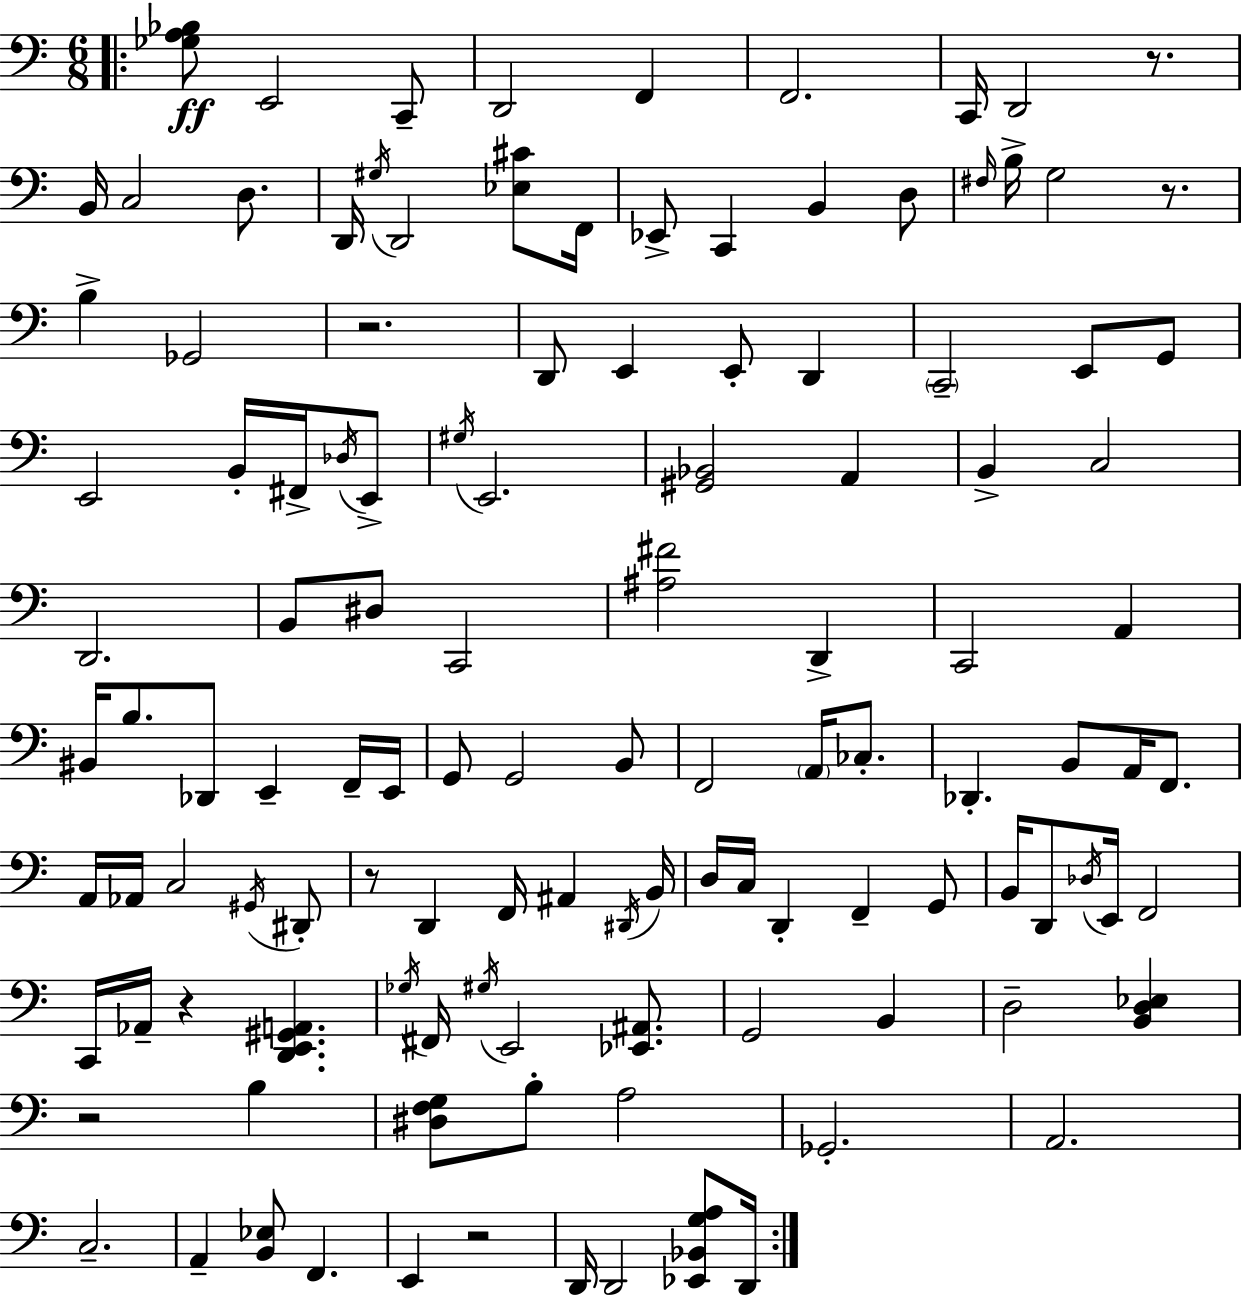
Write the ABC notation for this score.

X:1
T:
M:6/8
L:1/8
K:Am clef=bass
|: !ff![_G,A,_B,] E,,4 !tenuto!C,, | D,,4 F,,2 | F,,6 | C,,/2 D,,4 z3/2 |
B,,/2 C,4 D,3/2 | D,,/2 {/^G,/2} D,,4 [_E,^C] F,,/2 | !accent!_E,, C,,2 B,,2 D, | {^F,/2} !accent!B,/2 G,4 z3/2 |
!accent!B,2 _G,,4 | z6 | D,, E,,2 .E,, D,,2 | !tenuto!C,,4 E,, G,, |
E,,4 .B,,/2 !accent!^F,,/2 {/_D,/2} !accent!E,, | {/^G,/2} E,,6 | [^G,,_B,,]4 A,,2 | !accent!B,,2 C,4 |
D,,6 | B,, ^D, C,,4 | [^A,^F]4 !accent!D,,2 | C,,4 A,,2 |
^B,,/2 =B,3/2 _D,, !tenuto!E,,2 !tenuto!F,,/2 E,,/2 | G,, G,,4 B,, | F,,4 A,,/2 ._C,3/2 | ._D,,3 B,, A,,/2 F,,3/2 |
A,,/2 _A,,/2 C,4 {/^G,,/2} .^D,, | z D,,2 F,,/2 ^A,,2 {/^D,,/2} B,,/2 | D,/2 C,/2 .D,,2 !tenuto!F,,2 G,, | B,,/2 D,, {/_D,/2} E,,/2 F,,4 |
C,,/2 !tenuto!_A,,/2 z2 [D,,E,,^G,,=A,,]3 | {/_G,/2} ^F,,/2 {/^G,/2} E,,4 [_E,,^A,,]3/2 | G,,4 B,,2 | !tenuto!D,4 [B,,D,_E,]2 |
z4 B,2 | [^D,F,G,] .B, A,4 | ._G,,6 | A,,6 |
!tenuto!C,6 | !tenuto!A,,2 [B,,_E,] F,,3 | E,,2 z4 | D,,/2 D,,4 [_E,,_B,,G,A,] D,,/2 :|